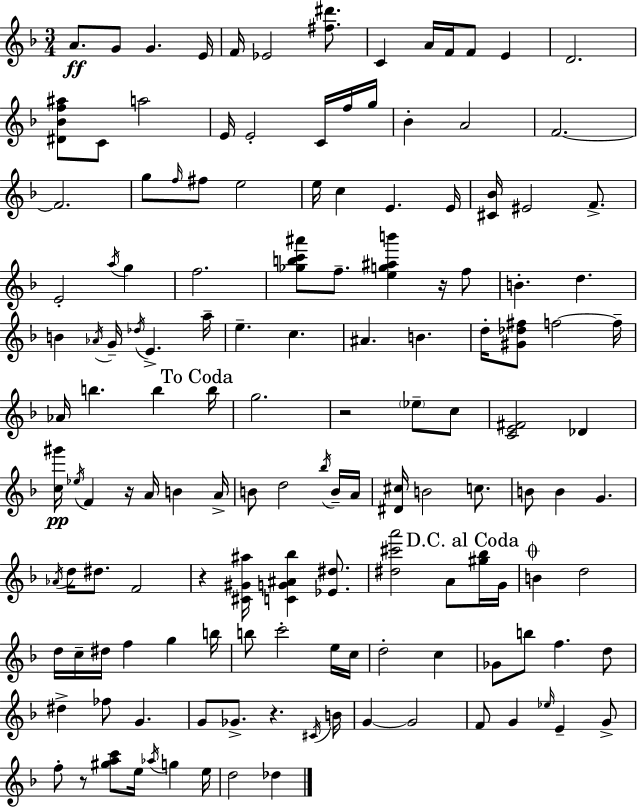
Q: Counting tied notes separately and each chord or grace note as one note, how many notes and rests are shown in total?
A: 143